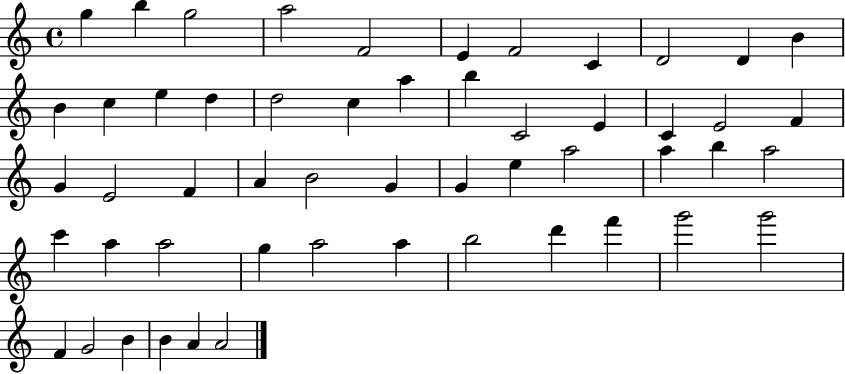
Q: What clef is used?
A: treble